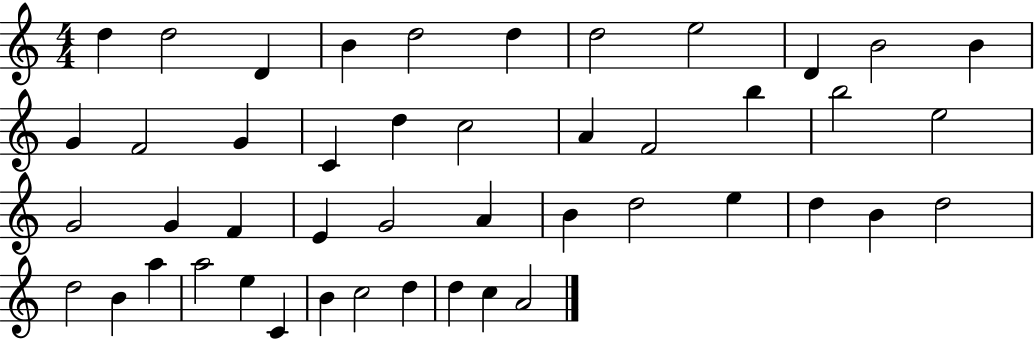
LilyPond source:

{
  \clef treble
  \numericTimeSignature
  \time 4/4
  \key c \major
  d''4 d''2 d'4 | b'4 d''2 d''4 | d''2 e''2 | d'4 b'2 b'4 | \break g'4 f'2 g'4 | c'4 d''4 c''2 | a'4 f'2 b''4 | b''2 e''2 | \break g'2 g'4 f'4 | e'4 g'2 a'4 | b'4 d''2 e''4 | d''4 b'4 d''2 | \break d''2 b'4 a''4 | a''2 e''4 c'4 | b'4 c''2 d''4 | d''4 c''4 a'2 | \break \bar "|."
}